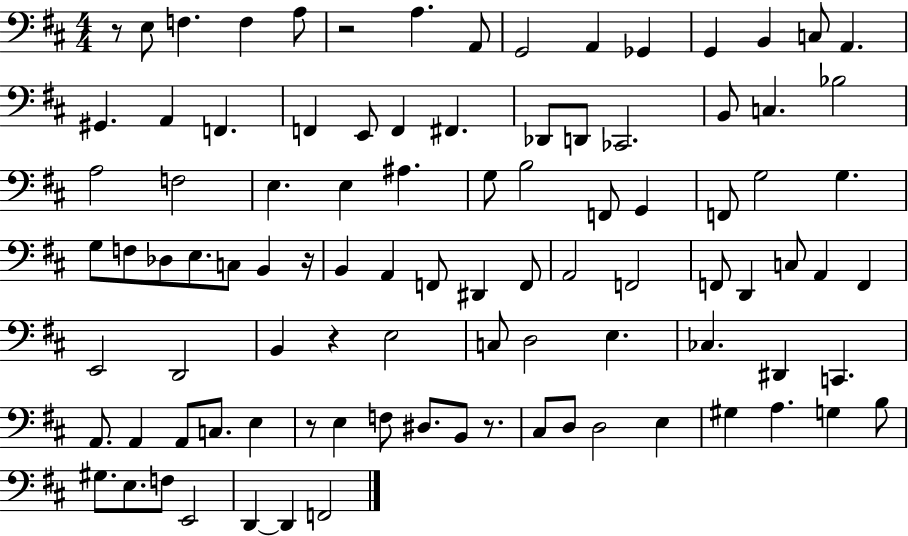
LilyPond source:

{
  \clef bass
  \numericTimeSignature
  \time 4/4
  \key d \major
  r8 e8 f4. f4 a8 | r2 a4. a,8 | g,2 a,4 ges,4 | g,4 b,4 c8 a,4. | \break gis,4. a,4 f,4. | f,4 e,8 f,4 fis,4. | des,8 d,8 ces,2. | b,8 c4. bes2 | \break a2 f2 | e4. e4 ais4. | g8 b2 f,8 g,4 | f,8 g2 g4. | \break g8 f8 des8 e8. c8 b,4 r16 | b,4 a,4 f,8 dis,4 f,8 | a,2 f,2 | f,8 d,4 c8 a,4 f,4 | \break e,2 d,2 | b,4 r4 e2 | c8 d2 e4. | ces4. dis,4 c,4. | \break a,8. a,4 a,8 c8. e4 | r8 e4 f8 dis8. b,8 r8. | cis8 d8 d2 e4 | gis4 a4. g4 b8 | \break gis8. e8. f8 e,2 | d,4~ d,4 f,2 | \bar "|."
}